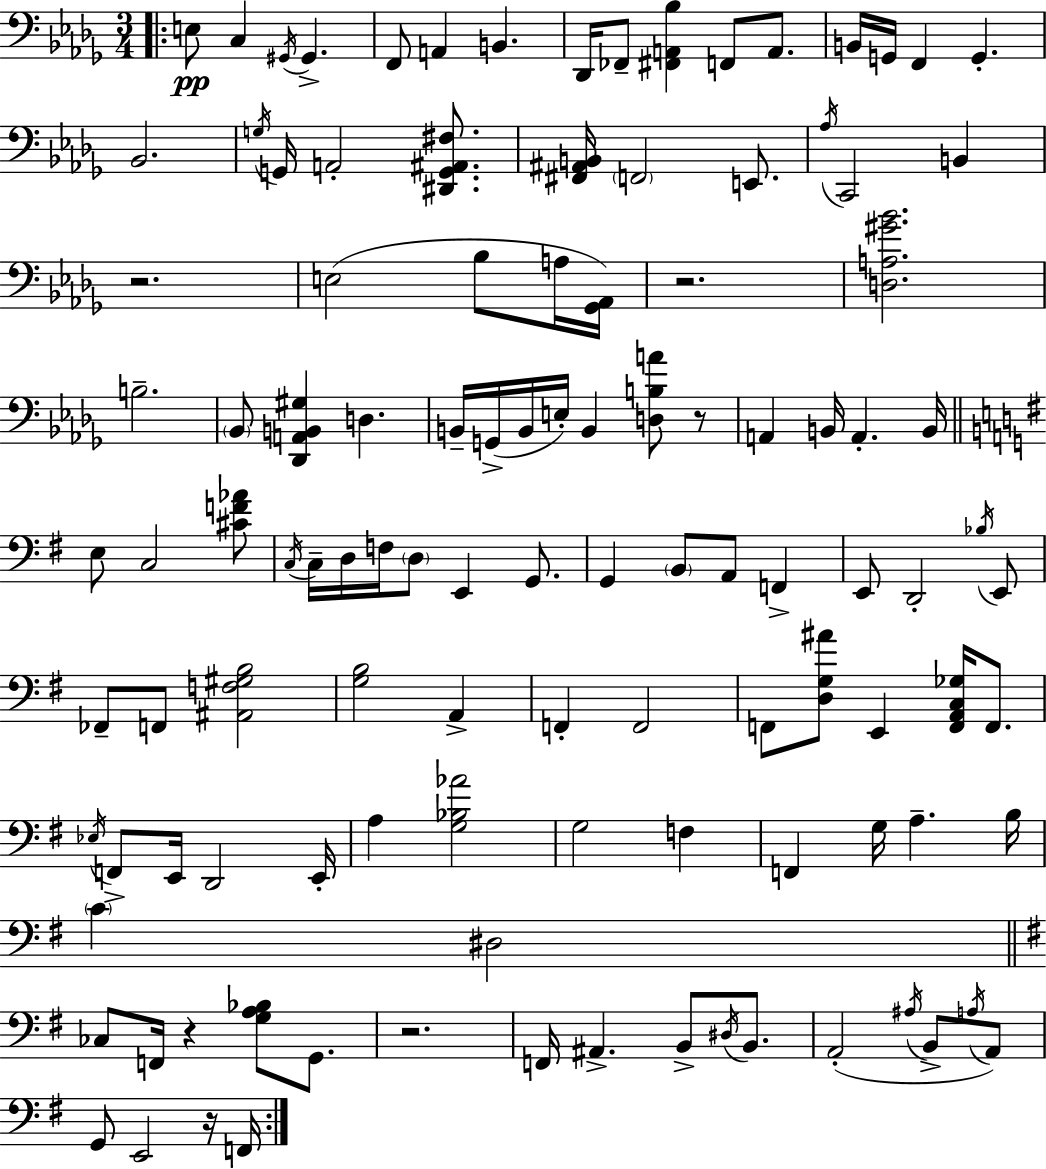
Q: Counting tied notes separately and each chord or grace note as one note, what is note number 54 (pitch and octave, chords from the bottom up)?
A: D3